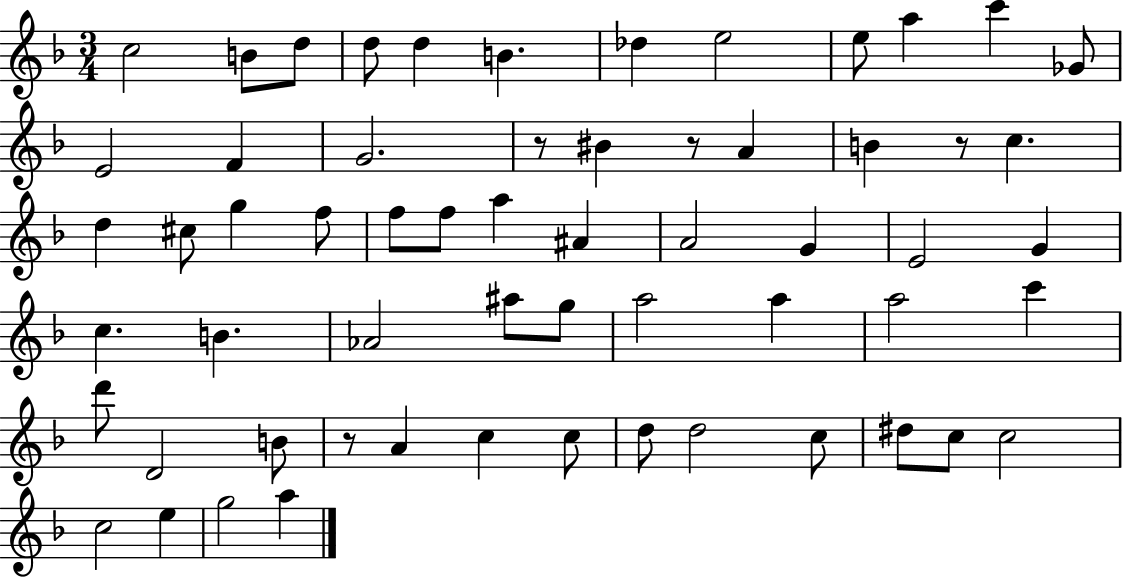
X:1
T:
M:3/4
L:1/8
K:F
c4 =B d | d d2 =B3 | _d2 e4 | e a2 c'2 _G |
E4 F2 | G6 | z ^B2 z A2 | =B2 z c3 |
d2 ^c g2 f | f f a2 ^A2 | A4 G2 | E4 G2 |
c3 =B3 | _A4 ^a g | a4 a2 | a4 c'2 |
d' D4 =B | z A2 c2 c | d d4 c | ^d c c4 |
c4 e2 | g4 a2 |]